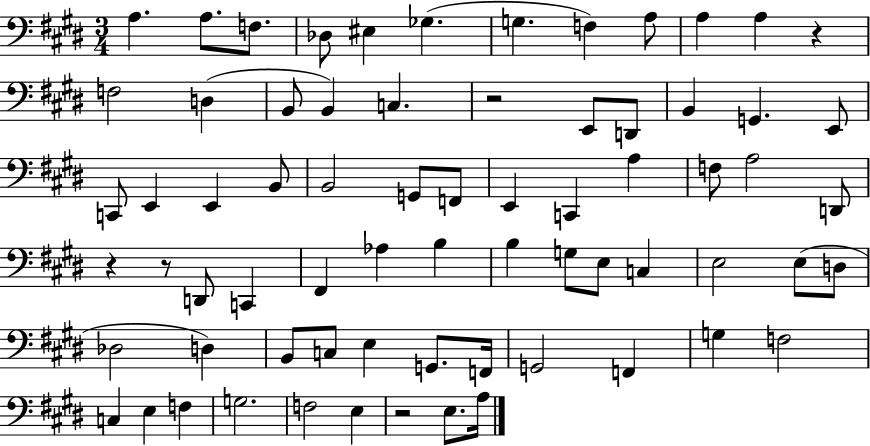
{
  \clef bass
  \numericTimeSignature
  \time 3/4
  \key e \major
  a4. a8. f8. | des8 eis4 ges4.( | g4. f4) a8 | a4 a4 r4 | \break f2 d4( | b,8 b,4) c4. | r2 e,8 d,8 | b,4 g,4. e,8 | \break c,8 e,4 e,4 b,8 | b,2 g,8 f,8 | e,4 c,4 a4 | f8 a2 d,8 | \break r4 r8 d,8 c,4 | fis,4 aes4 b4 | b4 g8 e8 c4 | e2 e8( d8 | \break des2 d4) | b,8 c8 e4 g,8. f,16 | g,2 f,4 | g4 f2 | \break c4 e4 f4 | g2. | f2 e4 | r2 e8. a16 | \break \bar "|."
}